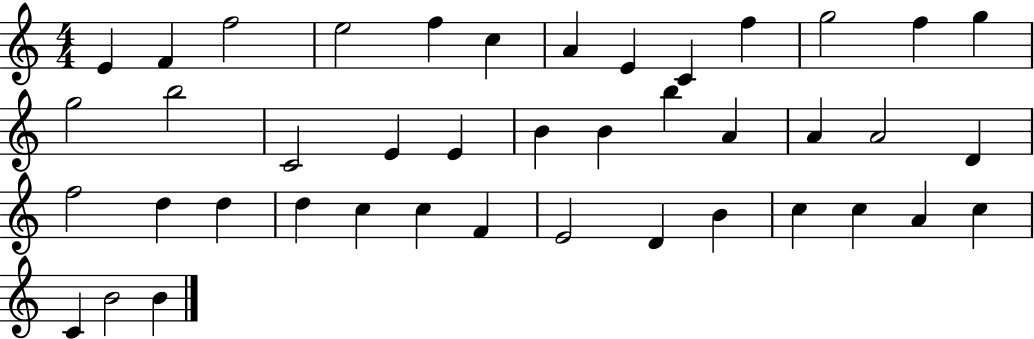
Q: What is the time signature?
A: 4/4